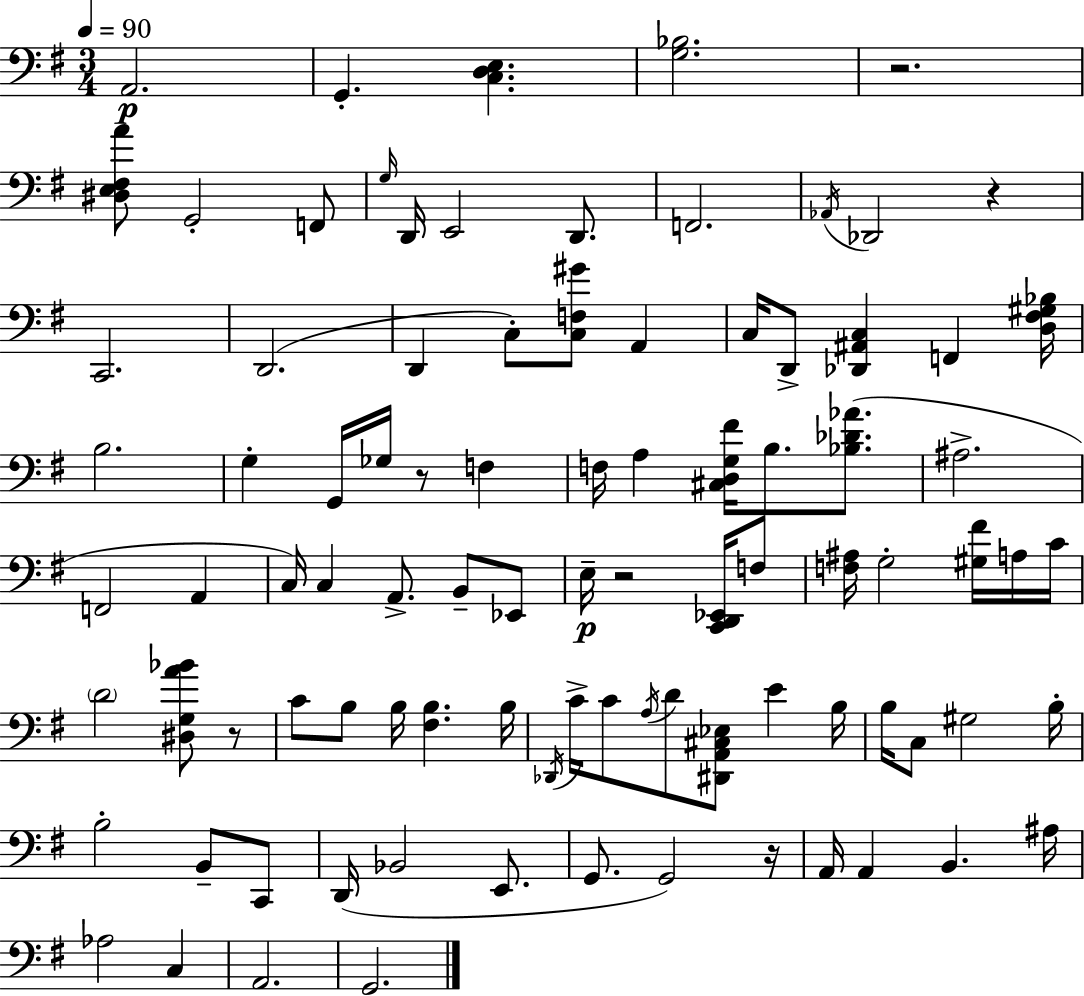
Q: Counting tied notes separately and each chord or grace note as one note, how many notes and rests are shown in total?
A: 92